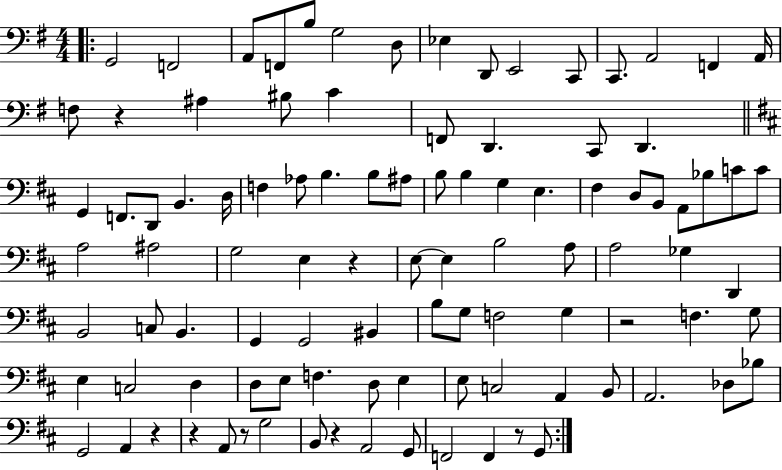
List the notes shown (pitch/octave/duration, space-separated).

G2/h F2/h A2/e F2/e B3/e G3/h D3/e Eb3/q D2/e E2/h C2/e C2/e. A2/h F2/q A2/s F3/e R/q A#3/q B#3/e C4/q F2/e D2/q. C2/e D2/q. G2/q F2/e. D2/e B2/q. D3/s F3/q Ab3/e B3/q. B3/e A#3/e B3/e B3/q G3/q E3/q. F#3/q D3/e B2/e A2/e Bb3/e C4/e C4/e A3/h A#3/h G3/h E3/q R/q E3/e E3/q B3/h A3/e A3/h Gb3/q D2/q B2/h C3/e B2/q. G2/q G2/h B#2/q B3/e G3/e F3/h G3/q R/h F3/q. G3/e E3/q C3/h D3/q D3/e E3/e F3/q. D3/e E3/q E3/e C3/h A2/q B2/e A2/h. Db3/e Bb3/e G2/h A2/q R/q R/q A2/e R/e G3/h B2/e R/q A2/h G2/e F2/h F2/q R/e G2/e